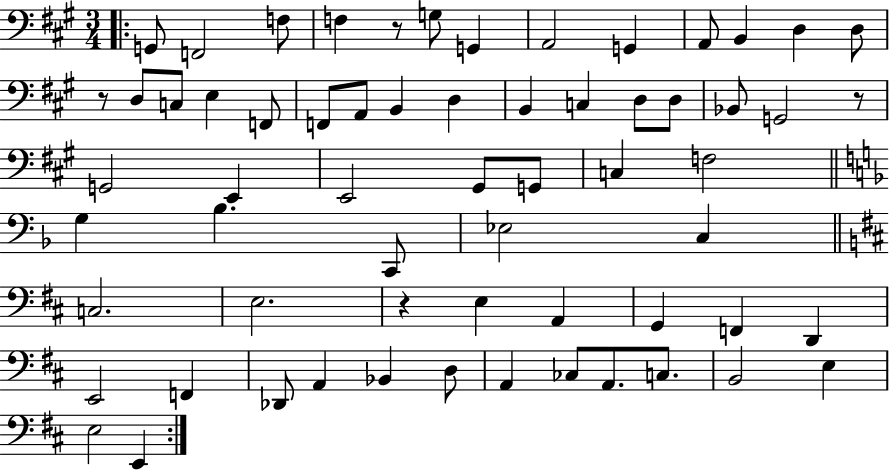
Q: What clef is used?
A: bass